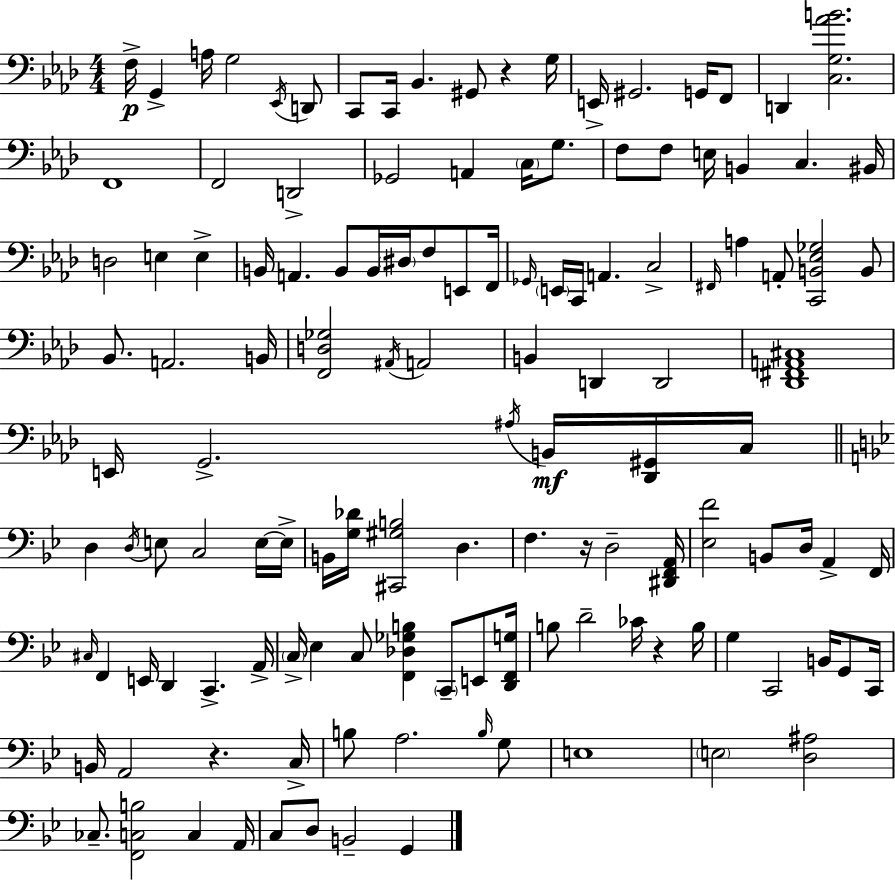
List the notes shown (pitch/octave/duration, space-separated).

F3/s G2/q A3/s G3/h {Eb2/s} D2/e C2/e C2/s Bb2/q. G#2/e R/q G3/s E2/s G#2/h. G2/s F2/e D2/q [C3,G3,Ab4,B4]/h. F2/w F2/h D2/h Gb2/h A2/q C3/s G3/e. F3/e F3/e E3/s B2/q C3/q. B#2/s D3/h E3/q E3/q B2/s A2/q. B2/e B2/s D#3/s F3/e E2/e F2/s {Gb2/s} E2/s C2/s A2/q. C3/h {F#2/s} A3/q A2/e [C2,B2,Eb3,Gb3]/h B2/e Bb2/e. A2/h. B2/s [F2,D3,Gb3]/h {A#2/s} A2/h B2/q D2/q D2/h [Db2,F#2,A2,C#3]/w E2/s G2/h. {A#3/s} B2/s [Db2,G#2]/s C3/s D3/q {D3/s} E3/e C3/h E3/s E3/s B2/s [G3,Db4]/s [C#2,G#3,B3]/h D3/q. F3/q. R/s D3/h [D#2,F2,A2]/s [Eb3,F4]/h B2/e D3/s A2/q F2/s {C#3/s} F2/q E2/s D2/q C2/q. A2/s C3/s Eb3/q C3/e [F2,Db3,Gb3,B3]/q C2/e E2/e [D2,F2,G3]/s B3/e D4/h Cb4/s R/q B3/s G3/q C2/h B2/s G2/e C2/s B2/s A2/h R/q. C3/s B3/e A3/h. {B3/s} G3/e E3/w E3/h [D3,A#3]/h Cb3/e. [F2,C3,B3]/h C3/q A2/s C3/e D3/e B2/h G2/q